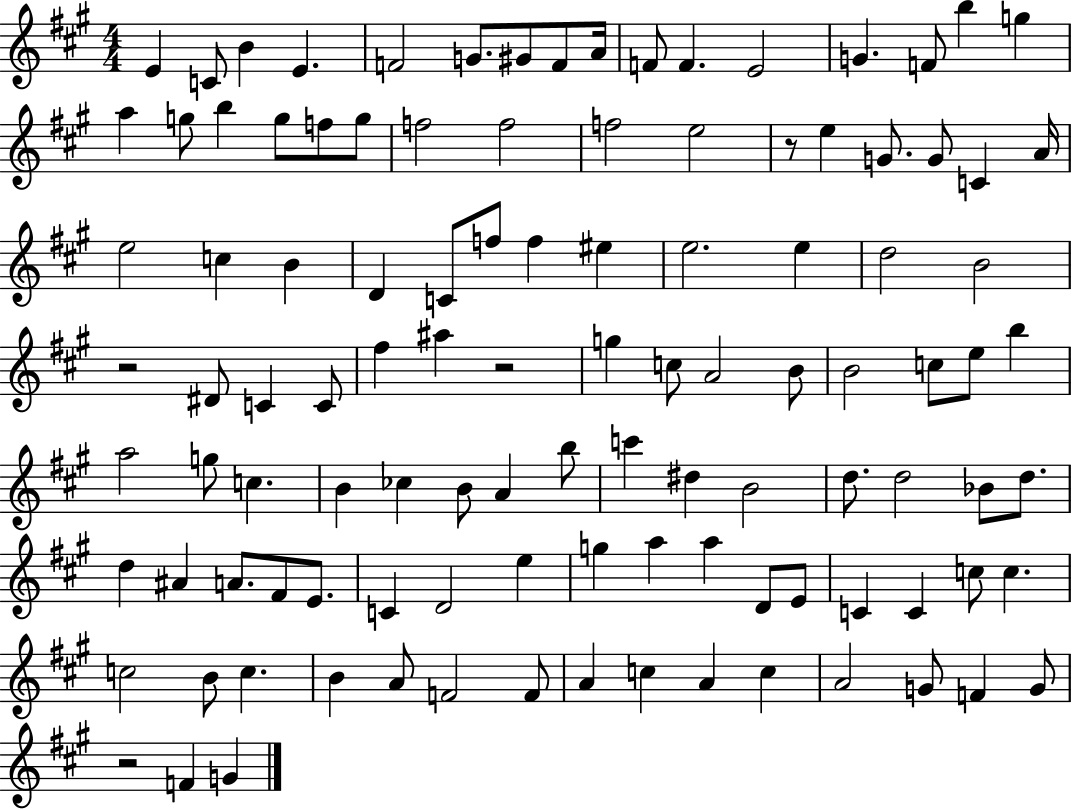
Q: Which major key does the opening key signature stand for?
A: A major